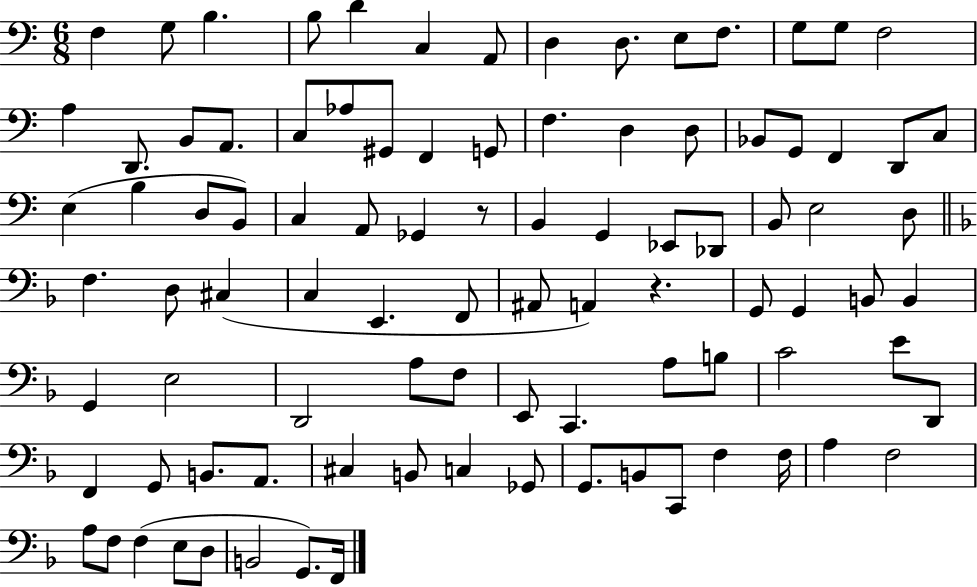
X:1
T:
M:6/8
L:1/8
K:C clef=bass
F,2 G, B,3 | B, D2 C,2 A,, | D,2 D,3/2 E, F,3/2 | G, G, F,4 |
A,2 D,,3/2 B,, A,,3/2 | C, _A, ^G,, F,,2 =G,, | F,3 D,2 D, | _B,, G,, F,,2 D,, C, |
(E,2 B,2 D, B,,) | C,2 A,, _G,,2 z | B,,2 G,,2 _E,, _D,, | B,, E,4 D, ||
K:F clef=bass
F,3 D, (^C,2 | C,2 E,,3 F,, | ^A,, =A,,2) z3 | G,, G,,2 =B,, =B,,2 |
G,,2 E,4 | D,,4 A, F, | E,, C,,3 A, =B, | C4 E D,, |
F,,2 G,, =B,,3/2 A,,3/2 | ^C,2 =B,, =C,2 _G,, | G,,3/2 =B,, C,, F,2 F,/2 | A,2 F,4 |
A, F, (F,2 E, D, | =B,,4 G,,3/2) F,,/2 |]